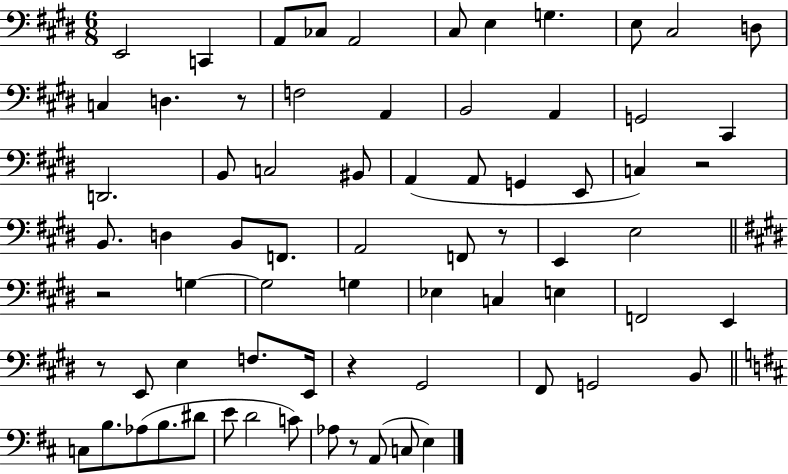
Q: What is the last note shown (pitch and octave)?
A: E3